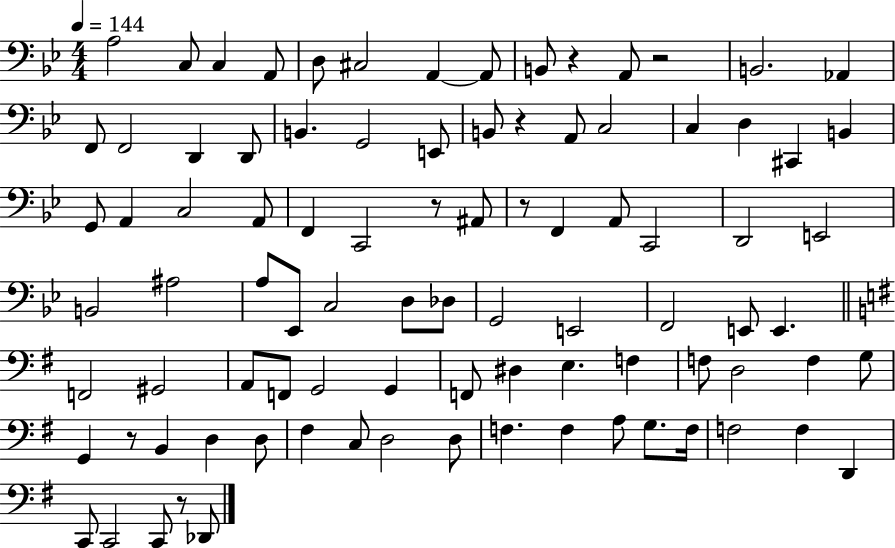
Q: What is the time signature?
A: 4/4